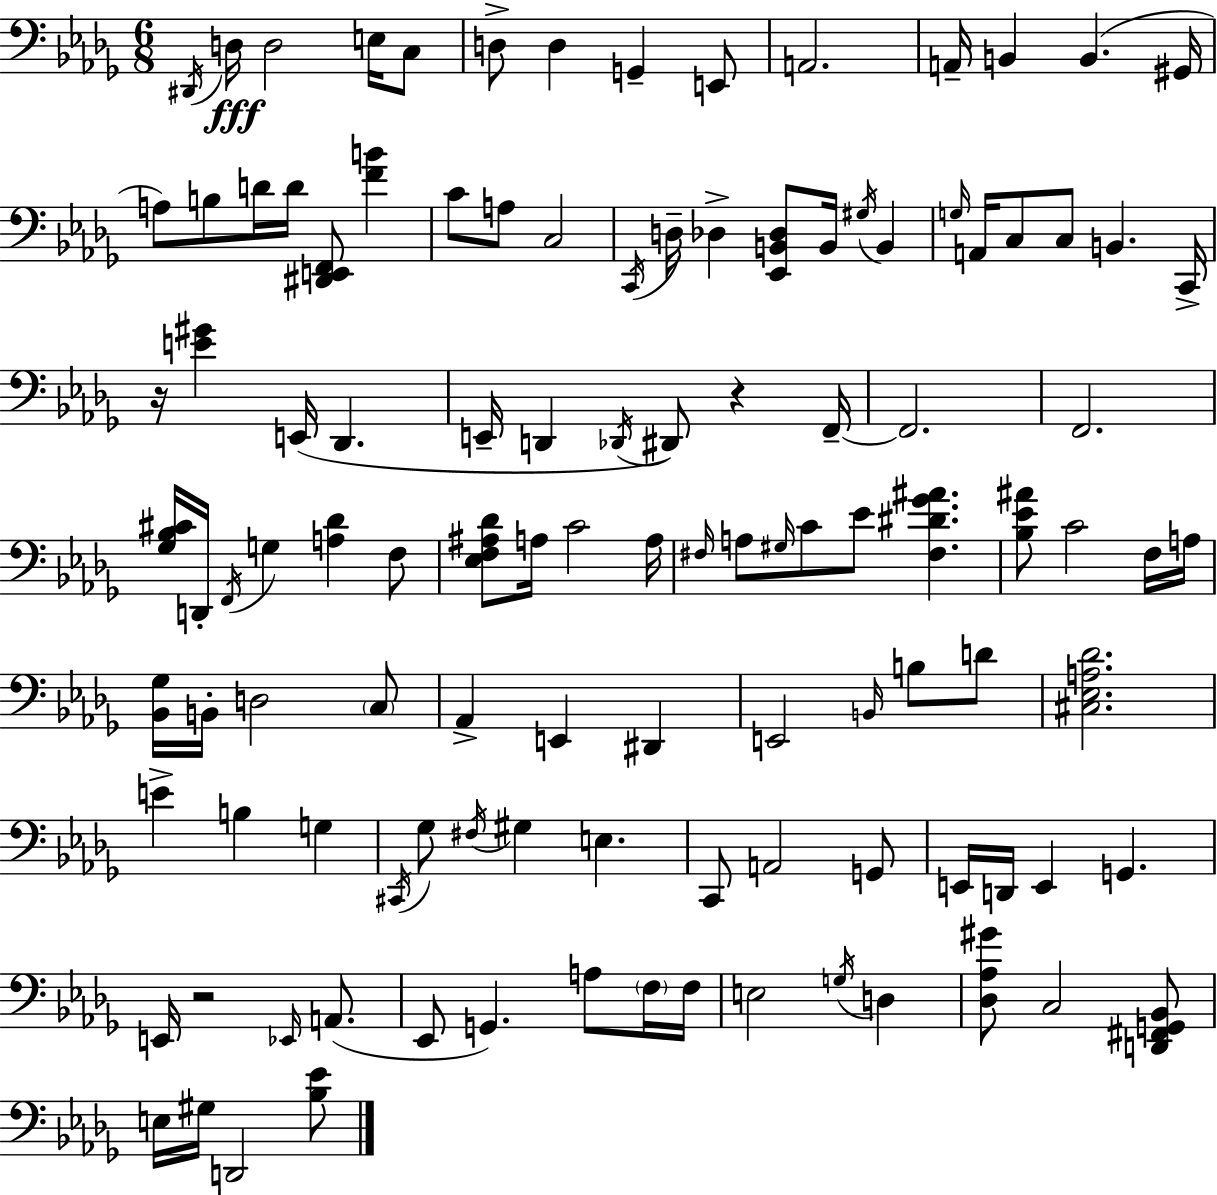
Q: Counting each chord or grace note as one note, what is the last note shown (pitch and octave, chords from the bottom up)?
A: [Bb3,Eb4]